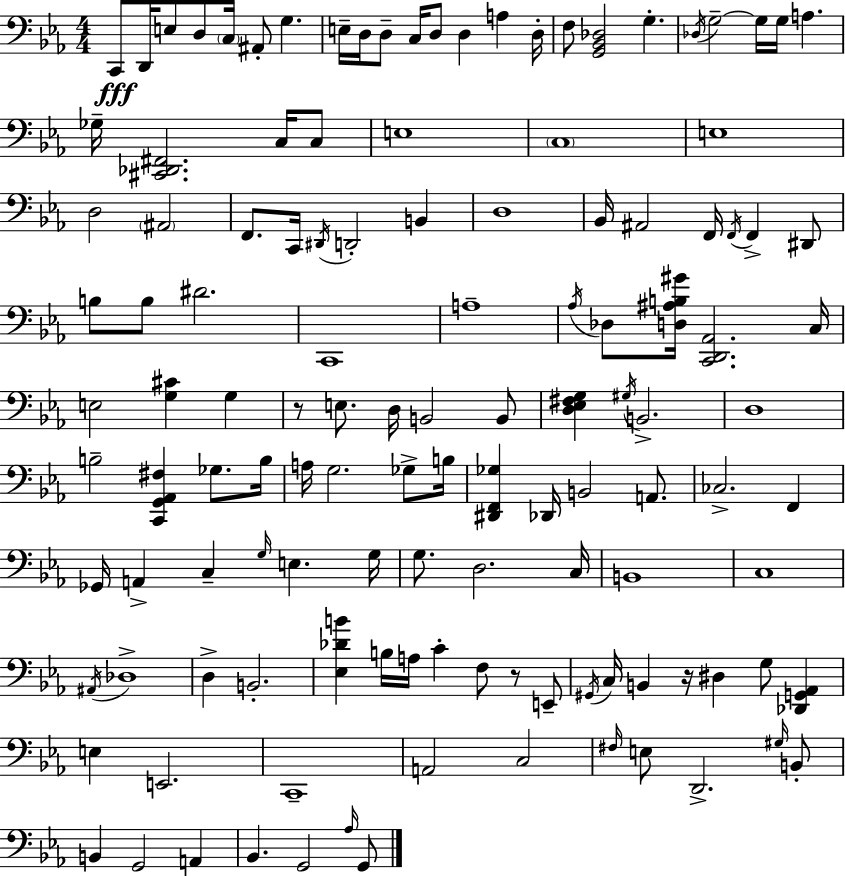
X:1
T:
M:4/4
L:1/8
K:Cm clef=bass
!fff!C,, D,,/2 =E, D, C,/2 .^A,, G,3 | !tenuto!=E,/2 D,/2 !tenuto!D, C,/2 D, D,2 =A,2 .D,/2 | F, [G,,B,,_D,]4 .G,3 | {/_D,/2} !tenuto!G,4- G,/2 G,/2 =A,3 |
!tenuto!_G,/2 [^C,,_D,,^F,,]6 =C,/2 =C, | =E,8 | C,8 | =E,8 |
D,4 ^A,,4 | F,,3/2 C,,/2 {/^D,,/2} .=D,,4 =B,,2 | D,8 | B,,/2 ^A,,4 F,,/2 {/F,,/2} !accent!F,,2 ^D,, |
=B, =B, ^D6 | C,,8 | !tenuto!=A,8 | {/A,/2} _D, [=D,^A,=B,^G]/2 [C,,=D,,_A,,]6 C,/2 |
=E,4 [G,^C]2 G,2 | z =E,3/2 D,/2 =B,,4 =B,, | [D,E,^F,G,]2 {/^G,/2} !accent!=B,,6 | D,8 |
!tenuto!=B,4 [C,,G,,A,,^F,]2 _G,3/2 =B,/2 | =A,/2 G,6 !accent!_G, =B,/2 | [^D,,F,,_G,]2 _D,,/2 =B,,4 =A,,3/2 | !accent!_C,6 F,,2 |
_G,,/2 !accent!=A,,2 !tenuto!C,2 {=G,/2} =E,3 =G,/2 | G,3/2 D,6 C,/2 | =B,,8 | C,8 |
{/^A,,/2} !accent!_D,8 | !accent!D,2 .=B,,6 | [E,_D=B]2 =B,/2 =A,/2 .C2 F, z !tenuto!=E,, | {/^G,,/2} C,/2 =B,,2 z/2 ^D,2 =G, [_D,,=G,,A,,]2 |
=E,2 =E,,6 | !tenuto!C,,8 | =A,,4 C,4 | {^F,/2} =E, !accent!D,,6 {^G,/2} .=B,, |
=B,,2 G,,4 =A,,2 | B,,3 G,,4 {A,/2} G,, |]